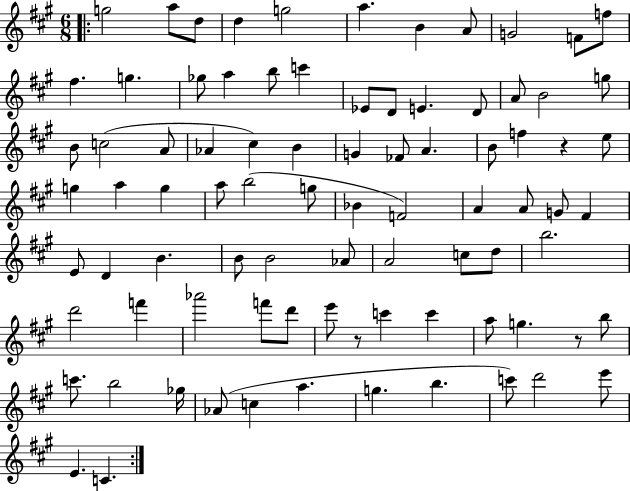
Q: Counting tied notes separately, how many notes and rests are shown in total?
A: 85